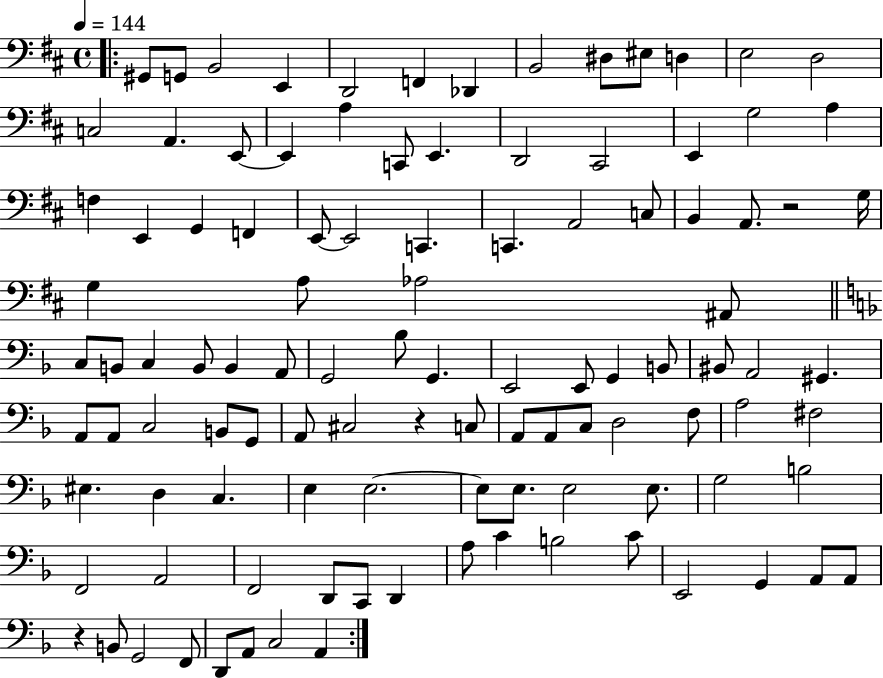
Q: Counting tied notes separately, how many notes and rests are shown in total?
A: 108